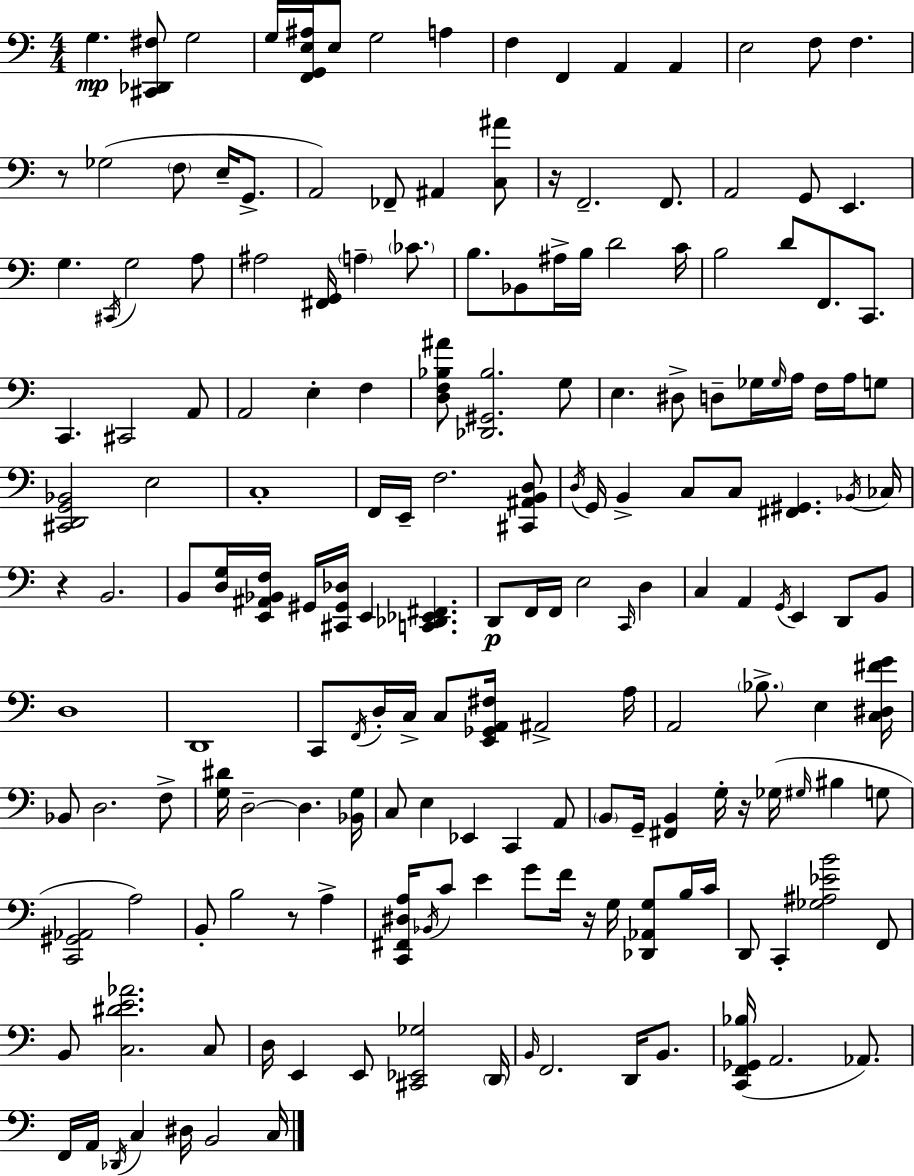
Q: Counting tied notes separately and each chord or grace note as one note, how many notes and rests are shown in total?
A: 180